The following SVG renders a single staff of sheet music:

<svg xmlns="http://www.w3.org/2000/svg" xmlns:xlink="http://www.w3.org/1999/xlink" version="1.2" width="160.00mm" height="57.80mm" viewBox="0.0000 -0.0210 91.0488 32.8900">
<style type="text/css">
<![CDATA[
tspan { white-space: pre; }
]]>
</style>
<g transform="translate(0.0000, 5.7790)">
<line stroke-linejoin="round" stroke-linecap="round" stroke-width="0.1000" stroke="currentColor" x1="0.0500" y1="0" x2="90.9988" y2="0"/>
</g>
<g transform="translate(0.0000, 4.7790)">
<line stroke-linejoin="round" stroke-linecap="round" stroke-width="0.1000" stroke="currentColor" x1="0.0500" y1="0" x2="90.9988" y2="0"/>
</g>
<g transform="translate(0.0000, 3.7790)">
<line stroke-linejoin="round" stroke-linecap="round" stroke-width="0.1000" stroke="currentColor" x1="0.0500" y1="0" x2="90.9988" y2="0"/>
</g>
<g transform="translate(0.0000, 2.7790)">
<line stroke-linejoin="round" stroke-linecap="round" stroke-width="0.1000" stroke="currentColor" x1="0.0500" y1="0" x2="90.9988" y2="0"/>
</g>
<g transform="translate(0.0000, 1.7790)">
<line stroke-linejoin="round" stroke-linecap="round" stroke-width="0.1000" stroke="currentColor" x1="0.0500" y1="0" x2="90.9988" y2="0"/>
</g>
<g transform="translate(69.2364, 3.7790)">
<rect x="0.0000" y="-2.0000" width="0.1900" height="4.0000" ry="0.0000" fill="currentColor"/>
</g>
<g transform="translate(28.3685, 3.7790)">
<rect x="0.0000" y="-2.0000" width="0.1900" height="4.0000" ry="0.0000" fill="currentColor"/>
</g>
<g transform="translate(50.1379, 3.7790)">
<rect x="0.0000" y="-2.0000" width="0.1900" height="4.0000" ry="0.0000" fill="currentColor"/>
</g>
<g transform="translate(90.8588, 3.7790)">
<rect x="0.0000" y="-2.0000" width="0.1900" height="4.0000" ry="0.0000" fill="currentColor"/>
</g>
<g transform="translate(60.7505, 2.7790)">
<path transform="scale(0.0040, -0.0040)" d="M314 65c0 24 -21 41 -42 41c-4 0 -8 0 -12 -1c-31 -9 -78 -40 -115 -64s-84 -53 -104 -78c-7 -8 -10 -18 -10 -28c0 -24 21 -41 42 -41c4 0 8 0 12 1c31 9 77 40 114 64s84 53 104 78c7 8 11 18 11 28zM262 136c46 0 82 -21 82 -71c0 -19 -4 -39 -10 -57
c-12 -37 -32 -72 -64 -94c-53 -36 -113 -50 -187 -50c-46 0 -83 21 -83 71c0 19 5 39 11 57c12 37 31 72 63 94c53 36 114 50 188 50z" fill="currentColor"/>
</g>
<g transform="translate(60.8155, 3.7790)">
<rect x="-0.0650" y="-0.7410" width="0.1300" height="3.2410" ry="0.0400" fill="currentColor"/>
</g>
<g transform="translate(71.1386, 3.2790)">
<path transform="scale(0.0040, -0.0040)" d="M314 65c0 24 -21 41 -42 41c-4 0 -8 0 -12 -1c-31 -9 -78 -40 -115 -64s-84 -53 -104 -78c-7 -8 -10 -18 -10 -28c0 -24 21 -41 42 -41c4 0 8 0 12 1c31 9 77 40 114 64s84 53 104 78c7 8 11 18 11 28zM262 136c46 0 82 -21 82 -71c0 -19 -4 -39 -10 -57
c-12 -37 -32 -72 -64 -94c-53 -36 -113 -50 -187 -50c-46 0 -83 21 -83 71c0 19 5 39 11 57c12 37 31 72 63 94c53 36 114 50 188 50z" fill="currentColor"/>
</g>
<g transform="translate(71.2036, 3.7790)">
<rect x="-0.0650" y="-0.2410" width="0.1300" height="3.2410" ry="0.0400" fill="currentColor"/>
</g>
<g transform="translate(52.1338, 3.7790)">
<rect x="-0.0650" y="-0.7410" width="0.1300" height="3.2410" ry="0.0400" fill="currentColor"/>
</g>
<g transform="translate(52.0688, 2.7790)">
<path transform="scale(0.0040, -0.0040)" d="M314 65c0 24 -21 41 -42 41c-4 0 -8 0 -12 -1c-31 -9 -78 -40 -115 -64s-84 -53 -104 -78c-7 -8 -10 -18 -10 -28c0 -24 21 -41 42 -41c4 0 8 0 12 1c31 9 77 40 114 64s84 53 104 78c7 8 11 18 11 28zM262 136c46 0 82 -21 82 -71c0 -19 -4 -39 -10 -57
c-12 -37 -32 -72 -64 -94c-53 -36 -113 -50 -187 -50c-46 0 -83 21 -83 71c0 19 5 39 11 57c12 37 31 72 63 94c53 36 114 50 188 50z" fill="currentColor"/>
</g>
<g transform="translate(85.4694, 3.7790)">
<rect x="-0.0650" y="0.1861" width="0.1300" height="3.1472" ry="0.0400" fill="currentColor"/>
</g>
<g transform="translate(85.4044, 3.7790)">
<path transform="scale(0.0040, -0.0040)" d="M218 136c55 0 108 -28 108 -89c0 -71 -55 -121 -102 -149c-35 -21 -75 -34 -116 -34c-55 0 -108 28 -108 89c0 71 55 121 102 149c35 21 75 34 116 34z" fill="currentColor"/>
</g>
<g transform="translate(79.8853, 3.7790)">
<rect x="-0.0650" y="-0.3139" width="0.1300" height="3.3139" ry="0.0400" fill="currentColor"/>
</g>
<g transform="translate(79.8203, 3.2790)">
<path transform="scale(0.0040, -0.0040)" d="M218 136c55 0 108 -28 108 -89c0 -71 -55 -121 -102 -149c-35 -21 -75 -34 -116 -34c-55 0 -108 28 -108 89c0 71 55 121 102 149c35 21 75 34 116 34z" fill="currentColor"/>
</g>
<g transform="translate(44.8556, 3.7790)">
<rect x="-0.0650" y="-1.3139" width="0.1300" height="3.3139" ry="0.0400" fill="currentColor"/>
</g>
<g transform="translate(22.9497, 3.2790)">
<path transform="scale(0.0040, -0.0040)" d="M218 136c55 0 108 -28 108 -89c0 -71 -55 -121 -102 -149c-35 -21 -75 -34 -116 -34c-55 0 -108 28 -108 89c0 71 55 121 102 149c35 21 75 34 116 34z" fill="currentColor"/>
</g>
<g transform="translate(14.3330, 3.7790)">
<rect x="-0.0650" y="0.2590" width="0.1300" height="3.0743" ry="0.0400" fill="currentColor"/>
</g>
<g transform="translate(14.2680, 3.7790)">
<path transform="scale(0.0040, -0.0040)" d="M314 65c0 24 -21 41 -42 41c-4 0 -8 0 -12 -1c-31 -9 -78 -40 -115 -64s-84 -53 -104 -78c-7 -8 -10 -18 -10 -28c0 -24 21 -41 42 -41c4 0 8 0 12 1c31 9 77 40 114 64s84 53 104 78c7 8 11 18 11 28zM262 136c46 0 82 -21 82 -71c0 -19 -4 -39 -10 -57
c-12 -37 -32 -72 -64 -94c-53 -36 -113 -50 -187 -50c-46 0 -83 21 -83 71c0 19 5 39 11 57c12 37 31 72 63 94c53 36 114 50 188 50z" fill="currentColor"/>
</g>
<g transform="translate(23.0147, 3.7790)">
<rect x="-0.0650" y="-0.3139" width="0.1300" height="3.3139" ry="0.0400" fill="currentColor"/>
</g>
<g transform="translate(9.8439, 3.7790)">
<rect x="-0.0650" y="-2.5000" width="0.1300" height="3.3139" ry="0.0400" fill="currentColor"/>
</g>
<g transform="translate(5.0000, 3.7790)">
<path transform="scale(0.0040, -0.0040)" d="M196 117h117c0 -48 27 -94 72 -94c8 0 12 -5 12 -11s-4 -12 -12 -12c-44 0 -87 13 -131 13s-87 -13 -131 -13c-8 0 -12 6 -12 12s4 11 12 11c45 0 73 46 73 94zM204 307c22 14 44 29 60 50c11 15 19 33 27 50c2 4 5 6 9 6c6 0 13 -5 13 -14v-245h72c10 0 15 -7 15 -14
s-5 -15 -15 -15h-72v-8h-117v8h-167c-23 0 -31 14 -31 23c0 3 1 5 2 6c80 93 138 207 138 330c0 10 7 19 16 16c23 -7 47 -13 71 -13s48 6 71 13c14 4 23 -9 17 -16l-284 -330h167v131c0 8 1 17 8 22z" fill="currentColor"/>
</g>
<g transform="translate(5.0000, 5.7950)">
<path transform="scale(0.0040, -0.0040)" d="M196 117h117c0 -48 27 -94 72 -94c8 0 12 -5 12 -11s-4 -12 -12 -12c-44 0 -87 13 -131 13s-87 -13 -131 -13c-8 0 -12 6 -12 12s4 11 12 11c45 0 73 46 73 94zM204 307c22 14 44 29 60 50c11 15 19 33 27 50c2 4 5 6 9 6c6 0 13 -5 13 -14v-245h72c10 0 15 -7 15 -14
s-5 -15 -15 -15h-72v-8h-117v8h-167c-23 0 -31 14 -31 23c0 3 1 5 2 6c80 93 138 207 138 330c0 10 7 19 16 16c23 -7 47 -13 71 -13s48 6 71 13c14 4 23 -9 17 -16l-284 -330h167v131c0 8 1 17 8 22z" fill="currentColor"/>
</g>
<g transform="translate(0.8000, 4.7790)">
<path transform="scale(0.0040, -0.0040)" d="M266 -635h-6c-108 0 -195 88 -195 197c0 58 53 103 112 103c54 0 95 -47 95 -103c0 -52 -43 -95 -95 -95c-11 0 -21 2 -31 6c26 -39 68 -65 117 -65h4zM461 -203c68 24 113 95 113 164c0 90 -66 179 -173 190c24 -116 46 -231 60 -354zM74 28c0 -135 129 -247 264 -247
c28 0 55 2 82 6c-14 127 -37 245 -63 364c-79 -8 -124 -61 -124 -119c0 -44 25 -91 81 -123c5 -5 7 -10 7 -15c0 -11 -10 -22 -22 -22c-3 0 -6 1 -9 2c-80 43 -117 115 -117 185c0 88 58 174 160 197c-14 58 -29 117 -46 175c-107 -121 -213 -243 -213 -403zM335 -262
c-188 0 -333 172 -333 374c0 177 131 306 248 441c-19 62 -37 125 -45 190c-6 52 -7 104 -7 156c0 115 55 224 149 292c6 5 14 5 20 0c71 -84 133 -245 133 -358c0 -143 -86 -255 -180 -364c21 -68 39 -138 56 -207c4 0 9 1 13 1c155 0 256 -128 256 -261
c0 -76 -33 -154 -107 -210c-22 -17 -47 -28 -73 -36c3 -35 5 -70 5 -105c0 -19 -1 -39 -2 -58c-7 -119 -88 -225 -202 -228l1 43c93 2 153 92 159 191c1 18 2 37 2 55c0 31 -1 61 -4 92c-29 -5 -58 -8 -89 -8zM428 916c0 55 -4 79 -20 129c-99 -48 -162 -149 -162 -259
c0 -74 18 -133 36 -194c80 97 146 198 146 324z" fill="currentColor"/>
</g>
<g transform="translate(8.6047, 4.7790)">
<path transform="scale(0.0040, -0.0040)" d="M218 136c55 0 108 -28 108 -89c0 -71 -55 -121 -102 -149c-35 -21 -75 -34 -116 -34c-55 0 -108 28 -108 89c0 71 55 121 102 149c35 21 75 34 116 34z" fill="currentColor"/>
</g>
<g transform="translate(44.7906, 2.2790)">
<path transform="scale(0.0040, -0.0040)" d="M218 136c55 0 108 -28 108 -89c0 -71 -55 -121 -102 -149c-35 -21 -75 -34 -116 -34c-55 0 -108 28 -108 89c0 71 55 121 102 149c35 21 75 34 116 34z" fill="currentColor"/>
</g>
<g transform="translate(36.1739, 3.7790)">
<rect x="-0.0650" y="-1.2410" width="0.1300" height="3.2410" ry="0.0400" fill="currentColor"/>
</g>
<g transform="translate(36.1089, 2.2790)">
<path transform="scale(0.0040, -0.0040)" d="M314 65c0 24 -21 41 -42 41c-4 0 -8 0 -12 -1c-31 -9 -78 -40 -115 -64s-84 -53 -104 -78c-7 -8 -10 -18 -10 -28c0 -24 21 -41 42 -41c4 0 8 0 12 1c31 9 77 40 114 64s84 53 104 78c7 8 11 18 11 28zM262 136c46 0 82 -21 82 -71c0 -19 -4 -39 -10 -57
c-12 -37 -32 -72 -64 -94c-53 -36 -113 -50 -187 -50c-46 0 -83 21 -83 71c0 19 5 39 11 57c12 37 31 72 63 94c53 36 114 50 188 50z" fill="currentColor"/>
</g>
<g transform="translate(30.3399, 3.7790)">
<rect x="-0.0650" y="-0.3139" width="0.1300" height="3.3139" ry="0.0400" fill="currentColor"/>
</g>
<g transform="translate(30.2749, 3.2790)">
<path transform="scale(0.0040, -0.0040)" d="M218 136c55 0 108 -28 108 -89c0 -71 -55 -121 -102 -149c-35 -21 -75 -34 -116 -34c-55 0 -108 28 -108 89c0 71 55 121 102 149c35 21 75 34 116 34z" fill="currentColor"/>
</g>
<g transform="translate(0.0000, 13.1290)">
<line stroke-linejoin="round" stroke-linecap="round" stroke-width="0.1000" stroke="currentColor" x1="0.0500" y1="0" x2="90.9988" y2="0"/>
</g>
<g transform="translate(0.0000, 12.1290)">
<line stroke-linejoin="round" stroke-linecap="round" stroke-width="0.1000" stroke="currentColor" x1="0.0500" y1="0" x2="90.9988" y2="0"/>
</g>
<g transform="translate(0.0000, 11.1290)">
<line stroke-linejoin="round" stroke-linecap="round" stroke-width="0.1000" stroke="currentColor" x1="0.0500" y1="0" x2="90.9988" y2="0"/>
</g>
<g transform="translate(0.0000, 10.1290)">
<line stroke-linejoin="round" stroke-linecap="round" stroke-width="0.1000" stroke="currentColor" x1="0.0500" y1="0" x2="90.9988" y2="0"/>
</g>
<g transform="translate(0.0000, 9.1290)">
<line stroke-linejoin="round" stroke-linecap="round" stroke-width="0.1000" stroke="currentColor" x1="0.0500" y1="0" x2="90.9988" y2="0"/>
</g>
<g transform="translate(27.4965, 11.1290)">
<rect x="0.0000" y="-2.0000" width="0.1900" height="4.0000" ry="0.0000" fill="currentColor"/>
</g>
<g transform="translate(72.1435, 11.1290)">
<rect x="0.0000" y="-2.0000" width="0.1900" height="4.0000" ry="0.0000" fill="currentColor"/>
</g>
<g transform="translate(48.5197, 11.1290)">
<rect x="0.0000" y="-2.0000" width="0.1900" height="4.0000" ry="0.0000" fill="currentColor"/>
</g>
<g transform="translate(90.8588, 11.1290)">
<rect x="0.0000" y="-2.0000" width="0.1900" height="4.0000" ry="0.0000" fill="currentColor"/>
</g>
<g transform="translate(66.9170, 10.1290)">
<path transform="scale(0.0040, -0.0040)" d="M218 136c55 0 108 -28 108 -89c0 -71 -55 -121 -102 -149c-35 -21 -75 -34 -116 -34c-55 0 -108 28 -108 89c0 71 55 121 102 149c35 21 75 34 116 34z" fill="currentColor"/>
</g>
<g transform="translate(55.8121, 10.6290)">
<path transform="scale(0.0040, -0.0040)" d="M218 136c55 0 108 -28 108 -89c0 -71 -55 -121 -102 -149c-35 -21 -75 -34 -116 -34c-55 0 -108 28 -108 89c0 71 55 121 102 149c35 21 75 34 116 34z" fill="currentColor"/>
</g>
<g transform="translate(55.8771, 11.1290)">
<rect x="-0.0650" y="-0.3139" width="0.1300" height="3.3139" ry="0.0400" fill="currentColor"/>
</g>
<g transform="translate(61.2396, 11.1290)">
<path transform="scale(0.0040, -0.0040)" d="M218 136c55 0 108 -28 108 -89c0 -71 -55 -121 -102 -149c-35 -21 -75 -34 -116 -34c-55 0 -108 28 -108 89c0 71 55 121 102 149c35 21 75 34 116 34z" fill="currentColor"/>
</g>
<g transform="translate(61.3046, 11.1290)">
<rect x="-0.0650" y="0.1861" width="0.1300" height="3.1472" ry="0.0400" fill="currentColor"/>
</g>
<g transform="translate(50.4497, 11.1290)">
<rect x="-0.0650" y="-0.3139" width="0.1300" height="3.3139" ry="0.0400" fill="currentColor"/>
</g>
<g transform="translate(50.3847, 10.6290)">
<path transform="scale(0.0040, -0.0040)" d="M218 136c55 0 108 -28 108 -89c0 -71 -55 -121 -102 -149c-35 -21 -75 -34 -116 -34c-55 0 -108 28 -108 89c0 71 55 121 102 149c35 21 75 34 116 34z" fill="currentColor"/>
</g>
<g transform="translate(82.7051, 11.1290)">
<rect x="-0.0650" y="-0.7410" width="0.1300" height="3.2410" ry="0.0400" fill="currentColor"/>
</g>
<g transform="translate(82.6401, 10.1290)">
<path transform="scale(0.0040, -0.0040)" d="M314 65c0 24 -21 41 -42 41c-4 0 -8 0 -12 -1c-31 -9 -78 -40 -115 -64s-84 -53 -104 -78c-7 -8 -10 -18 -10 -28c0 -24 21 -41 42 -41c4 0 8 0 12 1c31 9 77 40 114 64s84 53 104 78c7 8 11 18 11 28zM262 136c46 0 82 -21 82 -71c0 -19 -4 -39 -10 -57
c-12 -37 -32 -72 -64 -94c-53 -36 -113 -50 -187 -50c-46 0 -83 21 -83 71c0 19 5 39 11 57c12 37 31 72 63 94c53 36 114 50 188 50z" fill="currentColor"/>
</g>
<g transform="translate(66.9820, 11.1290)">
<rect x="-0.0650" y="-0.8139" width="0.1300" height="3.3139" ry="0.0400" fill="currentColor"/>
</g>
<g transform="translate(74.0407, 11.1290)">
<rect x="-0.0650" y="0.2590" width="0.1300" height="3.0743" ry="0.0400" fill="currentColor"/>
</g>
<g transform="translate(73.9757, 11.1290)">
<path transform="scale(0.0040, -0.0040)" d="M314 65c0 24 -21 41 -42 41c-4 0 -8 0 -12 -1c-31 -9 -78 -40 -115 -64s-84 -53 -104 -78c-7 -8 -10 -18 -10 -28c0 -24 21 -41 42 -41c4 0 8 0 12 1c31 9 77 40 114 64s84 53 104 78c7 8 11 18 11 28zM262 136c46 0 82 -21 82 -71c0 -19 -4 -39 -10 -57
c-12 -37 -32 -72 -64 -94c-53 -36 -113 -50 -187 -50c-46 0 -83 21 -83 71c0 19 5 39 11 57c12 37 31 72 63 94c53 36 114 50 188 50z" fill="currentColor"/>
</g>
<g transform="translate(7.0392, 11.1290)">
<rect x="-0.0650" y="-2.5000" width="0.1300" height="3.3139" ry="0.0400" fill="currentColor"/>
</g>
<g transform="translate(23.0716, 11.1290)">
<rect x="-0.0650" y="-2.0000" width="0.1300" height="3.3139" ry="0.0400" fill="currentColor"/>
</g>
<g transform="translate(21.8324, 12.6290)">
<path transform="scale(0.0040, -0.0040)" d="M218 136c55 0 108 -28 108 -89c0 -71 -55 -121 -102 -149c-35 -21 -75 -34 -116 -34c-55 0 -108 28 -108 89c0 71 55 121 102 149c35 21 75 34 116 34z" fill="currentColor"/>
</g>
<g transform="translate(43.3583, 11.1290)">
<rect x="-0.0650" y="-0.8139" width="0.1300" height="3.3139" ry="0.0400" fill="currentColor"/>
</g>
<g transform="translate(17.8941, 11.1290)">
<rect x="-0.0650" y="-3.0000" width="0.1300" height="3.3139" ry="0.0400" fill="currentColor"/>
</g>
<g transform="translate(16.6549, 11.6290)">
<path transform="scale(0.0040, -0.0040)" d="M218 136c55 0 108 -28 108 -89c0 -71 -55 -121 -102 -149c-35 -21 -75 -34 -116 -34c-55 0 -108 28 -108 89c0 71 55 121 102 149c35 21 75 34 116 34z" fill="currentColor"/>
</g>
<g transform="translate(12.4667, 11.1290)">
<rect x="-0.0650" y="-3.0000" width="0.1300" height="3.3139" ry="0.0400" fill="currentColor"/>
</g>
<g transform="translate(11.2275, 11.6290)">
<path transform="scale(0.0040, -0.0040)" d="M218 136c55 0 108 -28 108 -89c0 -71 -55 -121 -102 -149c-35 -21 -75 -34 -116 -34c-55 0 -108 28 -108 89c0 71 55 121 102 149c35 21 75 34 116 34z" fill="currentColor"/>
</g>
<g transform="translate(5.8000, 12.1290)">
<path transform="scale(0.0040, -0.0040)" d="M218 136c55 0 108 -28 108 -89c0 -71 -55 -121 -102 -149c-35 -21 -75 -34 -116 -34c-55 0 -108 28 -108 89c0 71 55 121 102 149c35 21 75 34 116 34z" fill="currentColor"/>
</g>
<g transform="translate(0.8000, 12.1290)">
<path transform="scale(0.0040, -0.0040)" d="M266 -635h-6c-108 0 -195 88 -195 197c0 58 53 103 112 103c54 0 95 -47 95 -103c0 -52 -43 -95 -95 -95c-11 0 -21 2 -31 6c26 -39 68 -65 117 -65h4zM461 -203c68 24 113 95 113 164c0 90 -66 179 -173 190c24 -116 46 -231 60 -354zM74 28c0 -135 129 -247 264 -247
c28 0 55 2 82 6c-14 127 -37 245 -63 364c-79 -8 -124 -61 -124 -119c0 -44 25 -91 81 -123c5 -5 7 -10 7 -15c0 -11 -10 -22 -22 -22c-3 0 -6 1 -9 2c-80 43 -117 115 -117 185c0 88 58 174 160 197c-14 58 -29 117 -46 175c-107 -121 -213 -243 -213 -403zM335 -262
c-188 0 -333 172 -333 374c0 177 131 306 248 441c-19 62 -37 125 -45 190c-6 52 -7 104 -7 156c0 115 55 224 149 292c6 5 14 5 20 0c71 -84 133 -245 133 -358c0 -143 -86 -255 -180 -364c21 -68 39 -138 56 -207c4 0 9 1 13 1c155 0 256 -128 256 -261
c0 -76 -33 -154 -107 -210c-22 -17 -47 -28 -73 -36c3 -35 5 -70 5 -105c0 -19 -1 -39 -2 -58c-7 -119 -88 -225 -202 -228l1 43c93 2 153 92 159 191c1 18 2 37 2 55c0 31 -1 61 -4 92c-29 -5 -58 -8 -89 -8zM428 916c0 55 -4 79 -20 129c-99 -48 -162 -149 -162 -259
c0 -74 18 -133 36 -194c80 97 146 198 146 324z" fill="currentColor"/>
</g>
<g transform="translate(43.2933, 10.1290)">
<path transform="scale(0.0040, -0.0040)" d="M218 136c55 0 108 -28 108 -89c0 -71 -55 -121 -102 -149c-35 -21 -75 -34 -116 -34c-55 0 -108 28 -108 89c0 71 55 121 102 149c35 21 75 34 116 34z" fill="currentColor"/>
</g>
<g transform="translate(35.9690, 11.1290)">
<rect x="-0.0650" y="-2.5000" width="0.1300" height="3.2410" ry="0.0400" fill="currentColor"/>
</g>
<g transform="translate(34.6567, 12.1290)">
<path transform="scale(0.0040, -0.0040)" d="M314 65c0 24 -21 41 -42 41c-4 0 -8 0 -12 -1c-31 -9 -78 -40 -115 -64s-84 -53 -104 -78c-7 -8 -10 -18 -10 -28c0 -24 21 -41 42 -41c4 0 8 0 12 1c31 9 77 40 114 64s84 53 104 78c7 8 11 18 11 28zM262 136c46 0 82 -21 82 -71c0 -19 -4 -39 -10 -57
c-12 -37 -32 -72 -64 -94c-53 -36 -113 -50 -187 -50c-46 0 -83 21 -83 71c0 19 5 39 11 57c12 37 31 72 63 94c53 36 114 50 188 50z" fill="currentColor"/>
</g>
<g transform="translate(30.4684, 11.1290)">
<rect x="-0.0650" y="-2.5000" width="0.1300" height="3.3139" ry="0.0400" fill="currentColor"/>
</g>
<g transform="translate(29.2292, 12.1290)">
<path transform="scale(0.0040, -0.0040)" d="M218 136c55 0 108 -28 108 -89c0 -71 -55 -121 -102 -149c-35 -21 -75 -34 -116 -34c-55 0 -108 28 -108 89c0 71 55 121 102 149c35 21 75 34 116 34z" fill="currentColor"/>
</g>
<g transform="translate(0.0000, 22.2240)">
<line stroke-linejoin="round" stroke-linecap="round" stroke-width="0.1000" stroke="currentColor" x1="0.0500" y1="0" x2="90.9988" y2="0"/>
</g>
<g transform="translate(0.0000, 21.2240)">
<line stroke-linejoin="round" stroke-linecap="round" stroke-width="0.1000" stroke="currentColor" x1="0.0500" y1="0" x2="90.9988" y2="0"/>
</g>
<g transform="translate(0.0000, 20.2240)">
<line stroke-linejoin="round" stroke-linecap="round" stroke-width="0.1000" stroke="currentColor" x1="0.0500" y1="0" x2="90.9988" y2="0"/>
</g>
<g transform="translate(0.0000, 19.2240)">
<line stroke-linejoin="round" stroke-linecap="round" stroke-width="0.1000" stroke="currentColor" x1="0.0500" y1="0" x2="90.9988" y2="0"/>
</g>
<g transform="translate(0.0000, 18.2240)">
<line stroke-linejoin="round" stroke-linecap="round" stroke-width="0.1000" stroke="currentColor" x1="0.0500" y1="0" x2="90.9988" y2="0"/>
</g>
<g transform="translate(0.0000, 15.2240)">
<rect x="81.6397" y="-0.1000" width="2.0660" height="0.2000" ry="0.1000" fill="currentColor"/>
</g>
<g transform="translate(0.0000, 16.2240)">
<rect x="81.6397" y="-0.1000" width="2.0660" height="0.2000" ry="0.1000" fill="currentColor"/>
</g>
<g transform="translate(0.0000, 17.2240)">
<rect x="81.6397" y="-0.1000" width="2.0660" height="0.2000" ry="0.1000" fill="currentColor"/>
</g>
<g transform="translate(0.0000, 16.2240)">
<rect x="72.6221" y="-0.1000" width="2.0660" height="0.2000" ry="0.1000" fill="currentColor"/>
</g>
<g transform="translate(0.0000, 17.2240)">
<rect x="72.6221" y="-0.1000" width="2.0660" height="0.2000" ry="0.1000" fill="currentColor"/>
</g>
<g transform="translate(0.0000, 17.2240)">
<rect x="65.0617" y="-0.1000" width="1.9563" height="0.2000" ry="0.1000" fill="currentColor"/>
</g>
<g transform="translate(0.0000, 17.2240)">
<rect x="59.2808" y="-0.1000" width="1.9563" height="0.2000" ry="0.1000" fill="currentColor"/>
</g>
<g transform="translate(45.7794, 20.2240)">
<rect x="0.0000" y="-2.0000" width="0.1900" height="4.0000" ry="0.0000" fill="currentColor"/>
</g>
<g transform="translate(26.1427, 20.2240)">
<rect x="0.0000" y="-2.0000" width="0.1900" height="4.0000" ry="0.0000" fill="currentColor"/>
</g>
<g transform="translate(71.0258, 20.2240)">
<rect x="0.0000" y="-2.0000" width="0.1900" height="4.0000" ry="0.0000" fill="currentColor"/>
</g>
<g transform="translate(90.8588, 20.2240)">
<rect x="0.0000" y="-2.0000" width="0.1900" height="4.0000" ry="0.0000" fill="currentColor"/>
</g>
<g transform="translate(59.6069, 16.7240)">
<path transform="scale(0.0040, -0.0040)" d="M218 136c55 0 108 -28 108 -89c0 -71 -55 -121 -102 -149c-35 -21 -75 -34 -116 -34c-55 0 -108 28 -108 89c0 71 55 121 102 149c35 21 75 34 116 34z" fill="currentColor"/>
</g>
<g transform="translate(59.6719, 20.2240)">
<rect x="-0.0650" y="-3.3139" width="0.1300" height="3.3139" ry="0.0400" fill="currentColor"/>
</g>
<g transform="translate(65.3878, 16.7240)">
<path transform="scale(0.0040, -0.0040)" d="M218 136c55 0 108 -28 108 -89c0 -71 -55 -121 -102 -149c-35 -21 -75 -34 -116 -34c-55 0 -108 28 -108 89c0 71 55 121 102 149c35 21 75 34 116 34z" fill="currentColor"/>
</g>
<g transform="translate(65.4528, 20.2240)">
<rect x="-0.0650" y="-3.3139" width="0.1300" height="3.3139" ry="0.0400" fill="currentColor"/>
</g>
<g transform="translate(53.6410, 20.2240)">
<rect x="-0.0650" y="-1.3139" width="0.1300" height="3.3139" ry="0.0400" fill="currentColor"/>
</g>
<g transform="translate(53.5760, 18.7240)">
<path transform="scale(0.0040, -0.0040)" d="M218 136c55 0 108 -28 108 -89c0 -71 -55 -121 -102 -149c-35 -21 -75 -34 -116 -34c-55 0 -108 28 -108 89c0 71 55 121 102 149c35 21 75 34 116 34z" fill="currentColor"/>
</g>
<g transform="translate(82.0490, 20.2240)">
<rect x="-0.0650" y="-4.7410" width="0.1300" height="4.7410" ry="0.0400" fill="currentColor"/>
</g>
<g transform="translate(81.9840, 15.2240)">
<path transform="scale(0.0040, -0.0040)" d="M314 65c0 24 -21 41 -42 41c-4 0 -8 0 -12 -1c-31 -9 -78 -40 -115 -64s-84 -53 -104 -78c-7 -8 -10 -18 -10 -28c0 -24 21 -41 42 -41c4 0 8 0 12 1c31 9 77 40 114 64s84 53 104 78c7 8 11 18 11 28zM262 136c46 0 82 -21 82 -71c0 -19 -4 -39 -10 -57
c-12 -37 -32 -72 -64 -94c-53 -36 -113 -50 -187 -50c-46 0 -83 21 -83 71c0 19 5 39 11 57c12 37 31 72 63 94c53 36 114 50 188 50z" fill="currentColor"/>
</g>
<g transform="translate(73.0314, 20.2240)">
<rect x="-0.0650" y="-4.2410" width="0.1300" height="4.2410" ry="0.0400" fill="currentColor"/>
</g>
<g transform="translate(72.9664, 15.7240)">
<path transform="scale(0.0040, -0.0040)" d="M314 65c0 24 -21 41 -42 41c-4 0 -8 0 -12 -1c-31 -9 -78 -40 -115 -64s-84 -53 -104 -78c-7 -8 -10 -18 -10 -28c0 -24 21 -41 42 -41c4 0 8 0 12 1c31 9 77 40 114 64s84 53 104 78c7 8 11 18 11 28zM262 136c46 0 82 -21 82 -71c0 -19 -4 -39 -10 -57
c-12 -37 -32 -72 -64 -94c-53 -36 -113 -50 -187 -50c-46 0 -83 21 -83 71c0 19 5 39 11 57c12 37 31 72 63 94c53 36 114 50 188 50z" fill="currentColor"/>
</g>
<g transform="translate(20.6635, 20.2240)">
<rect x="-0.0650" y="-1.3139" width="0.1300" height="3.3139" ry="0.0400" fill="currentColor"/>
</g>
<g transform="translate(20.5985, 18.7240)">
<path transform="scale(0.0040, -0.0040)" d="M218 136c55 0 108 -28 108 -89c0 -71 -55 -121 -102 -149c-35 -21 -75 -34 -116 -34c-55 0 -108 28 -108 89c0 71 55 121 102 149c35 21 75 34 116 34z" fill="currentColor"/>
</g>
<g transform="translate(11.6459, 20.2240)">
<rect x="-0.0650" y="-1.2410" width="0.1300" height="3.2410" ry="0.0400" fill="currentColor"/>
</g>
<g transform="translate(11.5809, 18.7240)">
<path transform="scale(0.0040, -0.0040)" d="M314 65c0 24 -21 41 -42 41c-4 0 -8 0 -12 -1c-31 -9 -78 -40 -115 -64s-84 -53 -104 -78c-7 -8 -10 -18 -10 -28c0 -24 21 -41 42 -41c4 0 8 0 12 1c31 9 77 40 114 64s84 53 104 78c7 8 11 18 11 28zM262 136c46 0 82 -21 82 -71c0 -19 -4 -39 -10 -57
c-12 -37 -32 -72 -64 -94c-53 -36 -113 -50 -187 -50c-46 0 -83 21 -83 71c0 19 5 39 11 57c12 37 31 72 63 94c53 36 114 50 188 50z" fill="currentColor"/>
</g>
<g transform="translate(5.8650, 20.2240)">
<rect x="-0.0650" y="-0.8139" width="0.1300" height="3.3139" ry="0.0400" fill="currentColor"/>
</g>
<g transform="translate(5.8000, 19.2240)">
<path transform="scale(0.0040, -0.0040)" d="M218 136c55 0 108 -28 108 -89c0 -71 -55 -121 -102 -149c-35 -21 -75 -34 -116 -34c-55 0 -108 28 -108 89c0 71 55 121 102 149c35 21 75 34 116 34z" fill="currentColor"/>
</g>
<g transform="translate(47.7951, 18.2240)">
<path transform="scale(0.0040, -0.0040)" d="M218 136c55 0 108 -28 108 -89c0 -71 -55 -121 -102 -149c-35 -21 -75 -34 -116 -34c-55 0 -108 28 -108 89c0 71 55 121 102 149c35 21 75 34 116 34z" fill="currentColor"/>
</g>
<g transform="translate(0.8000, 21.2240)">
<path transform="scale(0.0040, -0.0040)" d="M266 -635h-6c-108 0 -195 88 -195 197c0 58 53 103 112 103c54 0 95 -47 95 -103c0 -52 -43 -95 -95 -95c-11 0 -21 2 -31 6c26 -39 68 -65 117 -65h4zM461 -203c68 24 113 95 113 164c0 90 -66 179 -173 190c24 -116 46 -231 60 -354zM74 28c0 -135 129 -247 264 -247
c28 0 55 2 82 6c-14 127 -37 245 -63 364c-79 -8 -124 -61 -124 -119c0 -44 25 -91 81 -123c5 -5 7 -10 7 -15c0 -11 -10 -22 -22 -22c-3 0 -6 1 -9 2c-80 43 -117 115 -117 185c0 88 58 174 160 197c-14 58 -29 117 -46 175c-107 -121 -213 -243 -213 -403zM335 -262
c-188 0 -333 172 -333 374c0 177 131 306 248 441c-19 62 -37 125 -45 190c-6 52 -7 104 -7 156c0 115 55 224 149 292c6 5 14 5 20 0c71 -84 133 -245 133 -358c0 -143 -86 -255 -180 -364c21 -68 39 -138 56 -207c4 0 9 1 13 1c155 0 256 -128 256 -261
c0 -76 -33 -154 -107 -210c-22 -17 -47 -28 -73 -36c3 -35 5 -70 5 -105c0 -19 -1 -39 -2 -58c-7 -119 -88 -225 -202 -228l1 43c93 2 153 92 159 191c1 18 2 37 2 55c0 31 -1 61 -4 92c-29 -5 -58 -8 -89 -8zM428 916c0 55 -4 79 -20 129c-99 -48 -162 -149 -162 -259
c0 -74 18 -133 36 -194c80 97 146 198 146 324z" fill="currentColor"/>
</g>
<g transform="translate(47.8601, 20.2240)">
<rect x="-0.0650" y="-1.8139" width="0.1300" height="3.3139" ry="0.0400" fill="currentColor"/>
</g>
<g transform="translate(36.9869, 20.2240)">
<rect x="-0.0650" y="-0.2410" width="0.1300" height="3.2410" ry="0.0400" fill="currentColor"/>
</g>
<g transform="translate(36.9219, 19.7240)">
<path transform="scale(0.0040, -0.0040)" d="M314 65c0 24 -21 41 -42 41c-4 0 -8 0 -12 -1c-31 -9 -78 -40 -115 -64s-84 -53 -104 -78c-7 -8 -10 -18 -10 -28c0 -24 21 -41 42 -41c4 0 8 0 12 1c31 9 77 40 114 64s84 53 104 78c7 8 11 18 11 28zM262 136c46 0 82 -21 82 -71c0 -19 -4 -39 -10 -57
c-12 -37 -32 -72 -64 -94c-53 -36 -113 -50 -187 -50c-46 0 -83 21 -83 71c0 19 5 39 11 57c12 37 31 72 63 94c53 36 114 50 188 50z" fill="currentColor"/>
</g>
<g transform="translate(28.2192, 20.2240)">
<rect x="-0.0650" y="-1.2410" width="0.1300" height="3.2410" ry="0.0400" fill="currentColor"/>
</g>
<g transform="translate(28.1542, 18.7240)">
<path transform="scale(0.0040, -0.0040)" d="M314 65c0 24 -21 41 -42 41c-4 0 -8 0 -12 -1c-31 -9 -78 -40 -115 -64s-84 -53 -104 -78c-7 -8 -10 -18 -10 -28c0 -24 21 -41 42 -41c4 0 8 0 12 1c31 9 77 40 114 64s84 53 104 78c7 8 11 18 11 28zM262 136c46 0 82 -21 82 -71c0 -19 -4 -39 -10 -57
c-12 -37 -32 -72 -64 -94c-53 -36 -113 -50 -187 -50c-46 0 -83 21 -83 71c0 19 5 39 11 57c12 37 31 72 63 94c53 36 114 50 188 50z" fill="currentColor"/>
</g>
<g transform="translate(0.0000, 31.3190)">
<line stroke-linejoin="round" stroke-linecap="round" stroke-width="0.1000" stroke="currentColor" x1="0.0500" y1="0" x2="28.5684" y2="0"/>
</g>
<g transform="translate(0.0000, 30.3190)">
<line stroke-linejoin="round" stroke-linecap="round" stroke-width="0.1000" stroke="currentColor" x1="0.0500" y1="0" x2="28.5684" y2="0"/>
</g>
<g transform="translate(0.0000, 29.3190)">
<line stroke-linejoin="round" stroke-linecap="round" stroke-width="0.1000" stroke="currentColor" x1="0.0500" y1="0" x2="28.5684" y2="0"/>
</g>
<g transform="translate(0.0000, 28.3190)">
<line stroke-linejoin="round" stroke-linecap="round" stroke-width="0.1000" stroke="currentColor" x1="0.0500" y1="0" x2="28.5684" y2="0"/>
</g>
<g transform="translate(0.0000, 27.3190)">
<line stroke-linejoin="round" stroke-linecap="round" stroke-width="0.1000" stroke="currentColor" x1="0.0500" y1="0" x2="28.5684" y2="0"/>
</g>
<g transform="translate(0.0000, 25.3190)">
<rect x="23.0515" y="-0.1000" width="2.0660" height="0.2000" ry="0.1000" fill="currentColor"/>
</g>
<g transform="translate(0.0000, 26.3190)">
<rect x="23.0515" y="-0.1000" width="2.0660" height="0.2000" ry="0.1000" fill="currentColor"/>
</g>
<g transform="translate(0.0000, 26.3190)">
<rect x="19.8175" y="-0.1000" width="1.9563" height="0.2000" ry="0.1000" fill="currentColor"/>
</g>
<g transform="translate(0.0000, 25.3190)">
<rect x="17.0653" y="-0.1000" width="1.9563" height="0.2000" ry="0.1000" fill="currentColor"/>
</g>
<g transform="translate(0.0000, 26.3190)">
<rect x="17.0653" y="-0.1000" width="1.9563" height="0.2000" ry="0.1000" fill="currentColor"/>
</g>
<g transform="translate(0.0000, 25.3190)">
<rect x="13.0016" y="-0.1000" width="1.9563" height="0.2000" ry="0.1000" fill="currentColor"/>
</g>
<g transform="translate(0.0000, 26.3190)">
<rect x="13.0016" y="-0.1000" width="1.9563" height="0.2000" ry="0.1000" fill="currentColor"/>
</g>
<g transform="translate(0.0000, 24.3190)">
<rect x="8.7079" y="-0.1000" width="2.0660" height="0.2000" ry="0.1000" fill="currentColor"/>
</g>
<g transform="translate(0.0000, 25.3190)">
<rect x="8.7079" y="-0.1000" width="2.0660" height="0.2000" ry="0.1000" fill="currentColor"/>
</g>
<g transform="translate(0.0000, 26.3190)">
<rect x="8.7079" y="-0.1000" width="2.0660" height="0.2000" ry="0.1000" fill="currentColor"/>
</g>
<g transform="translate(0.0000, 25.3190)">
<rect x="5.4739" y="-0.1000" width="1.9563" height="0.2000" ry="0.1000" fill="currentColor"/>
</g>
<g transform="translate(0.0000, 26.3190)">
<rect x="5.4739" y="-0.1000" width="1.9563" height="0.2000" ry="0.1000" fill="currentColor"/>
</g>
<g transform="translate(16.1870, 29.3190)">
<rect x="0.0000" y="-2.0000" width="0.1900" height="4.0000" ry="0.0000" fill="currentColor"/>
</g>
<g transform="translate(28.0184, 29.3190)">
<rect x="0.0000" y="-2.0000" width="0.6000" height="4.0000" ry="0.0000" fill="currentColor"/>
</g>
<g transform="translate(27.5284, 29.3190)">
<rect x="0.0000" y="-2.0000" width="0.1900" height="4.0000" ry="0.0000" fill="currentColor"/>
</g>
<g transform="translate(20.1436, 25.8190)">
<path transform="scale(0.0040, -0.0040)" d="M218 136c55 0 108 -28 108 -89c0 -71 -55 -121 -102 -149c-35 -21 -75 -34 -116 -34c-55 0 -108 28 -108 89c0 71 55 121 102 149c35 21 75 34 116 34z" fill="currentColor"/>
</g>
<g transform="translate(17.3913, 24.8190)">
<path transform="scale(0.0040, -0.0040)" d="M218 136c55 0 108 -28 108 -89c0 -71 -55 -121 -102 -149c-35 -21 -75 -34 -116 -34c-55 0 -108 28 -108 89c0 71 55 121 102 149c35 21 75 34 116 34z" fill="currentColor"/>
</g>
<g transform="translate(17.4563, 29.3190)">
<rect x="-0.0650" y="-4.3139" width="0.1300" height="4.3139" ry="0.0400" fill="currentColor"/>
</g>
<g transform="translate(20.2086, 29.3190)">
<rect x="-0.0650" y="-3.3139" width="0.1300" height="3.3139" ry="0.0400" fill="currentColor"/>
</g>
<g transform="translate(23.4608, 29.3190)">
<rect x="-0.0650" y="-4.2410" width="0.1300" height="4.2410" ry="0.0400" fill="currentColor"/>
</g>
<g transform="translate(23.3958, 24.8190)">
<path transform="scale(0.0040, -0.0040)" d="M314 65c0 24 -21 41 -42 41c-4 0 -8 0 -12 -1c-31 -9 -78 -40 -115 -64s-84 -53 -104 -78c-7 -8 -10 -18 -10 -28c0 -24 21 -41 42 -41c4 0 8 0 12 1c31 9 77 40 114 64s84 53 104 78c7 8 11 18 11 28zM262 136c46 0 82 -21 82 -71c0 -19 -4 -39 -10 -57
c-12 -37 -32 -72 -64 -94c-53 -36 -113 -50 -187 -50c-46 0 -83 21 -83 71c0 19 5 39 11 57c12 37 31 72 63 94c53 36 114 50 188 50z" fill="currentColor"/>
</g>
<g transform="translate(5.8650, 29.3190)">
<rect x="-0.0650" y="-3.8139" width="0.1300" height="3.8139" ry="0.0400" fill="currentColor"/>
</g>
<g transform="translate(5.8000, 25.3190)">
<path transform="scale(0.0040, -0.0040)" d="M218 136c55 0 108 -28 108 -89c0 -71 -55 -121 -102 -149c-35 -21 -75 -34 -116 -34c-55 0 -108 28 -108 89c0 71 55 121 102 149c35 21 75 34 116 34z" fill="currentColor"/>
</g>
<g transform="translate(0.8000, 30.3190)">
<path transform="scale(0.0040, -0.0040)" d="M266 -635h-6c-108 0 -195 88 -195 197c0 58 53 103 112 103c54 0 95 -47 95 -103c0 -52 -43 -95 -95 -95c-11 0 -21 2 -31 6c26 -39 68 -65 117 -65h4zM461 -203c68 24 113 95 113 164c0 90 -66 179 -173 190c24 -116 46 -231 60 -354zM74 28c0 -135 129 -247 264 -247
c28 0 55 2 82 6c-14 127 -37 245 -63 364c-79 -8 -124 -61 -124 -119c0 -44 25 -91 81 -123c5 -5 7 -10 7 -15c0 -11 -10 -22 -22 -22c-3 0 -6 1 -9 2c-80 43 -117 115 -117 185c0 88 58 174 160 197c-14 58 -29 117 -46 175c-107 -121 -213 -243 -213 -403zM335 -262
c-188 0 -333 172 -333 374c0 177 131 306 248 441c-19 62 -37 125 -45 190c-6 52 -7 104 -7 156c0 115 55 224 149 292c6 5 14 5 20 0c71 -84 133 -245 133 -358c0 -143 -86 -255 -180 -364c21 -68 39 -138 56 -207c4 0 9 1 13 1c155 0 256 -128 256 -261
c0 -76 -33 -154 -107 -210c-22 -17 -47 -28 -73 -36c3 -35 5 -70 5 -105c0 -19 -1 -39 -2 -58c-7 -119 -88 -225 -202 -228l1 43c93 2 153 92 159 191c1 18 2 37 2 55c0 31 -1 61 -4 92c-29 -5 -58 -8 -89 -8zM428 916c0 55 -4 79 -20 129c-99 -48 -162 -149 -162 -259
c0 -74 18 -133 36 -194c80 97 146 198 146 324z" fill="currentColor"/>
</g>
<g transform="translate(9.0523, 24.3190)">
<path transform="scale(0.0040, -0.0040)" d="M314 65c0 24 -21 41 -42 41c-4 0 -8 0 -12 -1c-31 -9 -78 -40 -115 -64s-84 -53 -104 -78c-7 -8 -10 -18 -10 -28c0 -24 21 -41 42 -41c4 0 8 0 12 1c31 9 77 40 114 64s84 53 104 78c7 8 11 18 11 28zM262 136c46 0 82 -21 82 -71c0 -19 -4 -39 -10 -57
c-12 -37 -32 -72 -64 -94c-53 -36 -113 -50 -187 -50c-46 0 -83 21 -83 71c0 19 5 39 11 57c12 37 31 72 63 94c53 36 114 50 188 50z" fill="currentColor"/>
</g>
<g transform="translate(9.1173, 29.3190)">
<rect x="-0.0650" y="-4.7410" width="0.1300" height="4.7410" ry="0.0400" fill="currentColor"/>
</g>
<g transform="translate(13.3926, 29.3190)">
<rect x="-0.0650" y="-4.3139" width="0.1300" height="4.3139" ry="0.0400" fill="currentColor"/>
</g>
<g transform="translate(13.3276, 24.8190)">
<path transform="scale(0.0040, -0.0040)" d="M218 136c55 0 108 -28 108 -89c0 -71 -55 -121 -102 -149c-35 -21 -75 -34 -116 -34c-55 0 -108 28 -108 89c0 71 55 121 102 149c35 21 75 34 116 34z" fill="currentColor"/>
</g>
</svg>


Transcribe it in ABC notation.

X:1
T:
M:4/4
L:1/8
K:C
G2 B4 c2 | c2 e4 e2 | d4 d4 | c4 c2 B2 |
G2 A2 A2 F2 | G2 G4 d2 | c2 c2 B2 d2 | B4 d4 |
d2 e4 e2 | e4 c4 | f2 e2 b2 b2 | d'4 e'4 |
c'2 e'4 d'2 | d'2 b2 d'4 |]